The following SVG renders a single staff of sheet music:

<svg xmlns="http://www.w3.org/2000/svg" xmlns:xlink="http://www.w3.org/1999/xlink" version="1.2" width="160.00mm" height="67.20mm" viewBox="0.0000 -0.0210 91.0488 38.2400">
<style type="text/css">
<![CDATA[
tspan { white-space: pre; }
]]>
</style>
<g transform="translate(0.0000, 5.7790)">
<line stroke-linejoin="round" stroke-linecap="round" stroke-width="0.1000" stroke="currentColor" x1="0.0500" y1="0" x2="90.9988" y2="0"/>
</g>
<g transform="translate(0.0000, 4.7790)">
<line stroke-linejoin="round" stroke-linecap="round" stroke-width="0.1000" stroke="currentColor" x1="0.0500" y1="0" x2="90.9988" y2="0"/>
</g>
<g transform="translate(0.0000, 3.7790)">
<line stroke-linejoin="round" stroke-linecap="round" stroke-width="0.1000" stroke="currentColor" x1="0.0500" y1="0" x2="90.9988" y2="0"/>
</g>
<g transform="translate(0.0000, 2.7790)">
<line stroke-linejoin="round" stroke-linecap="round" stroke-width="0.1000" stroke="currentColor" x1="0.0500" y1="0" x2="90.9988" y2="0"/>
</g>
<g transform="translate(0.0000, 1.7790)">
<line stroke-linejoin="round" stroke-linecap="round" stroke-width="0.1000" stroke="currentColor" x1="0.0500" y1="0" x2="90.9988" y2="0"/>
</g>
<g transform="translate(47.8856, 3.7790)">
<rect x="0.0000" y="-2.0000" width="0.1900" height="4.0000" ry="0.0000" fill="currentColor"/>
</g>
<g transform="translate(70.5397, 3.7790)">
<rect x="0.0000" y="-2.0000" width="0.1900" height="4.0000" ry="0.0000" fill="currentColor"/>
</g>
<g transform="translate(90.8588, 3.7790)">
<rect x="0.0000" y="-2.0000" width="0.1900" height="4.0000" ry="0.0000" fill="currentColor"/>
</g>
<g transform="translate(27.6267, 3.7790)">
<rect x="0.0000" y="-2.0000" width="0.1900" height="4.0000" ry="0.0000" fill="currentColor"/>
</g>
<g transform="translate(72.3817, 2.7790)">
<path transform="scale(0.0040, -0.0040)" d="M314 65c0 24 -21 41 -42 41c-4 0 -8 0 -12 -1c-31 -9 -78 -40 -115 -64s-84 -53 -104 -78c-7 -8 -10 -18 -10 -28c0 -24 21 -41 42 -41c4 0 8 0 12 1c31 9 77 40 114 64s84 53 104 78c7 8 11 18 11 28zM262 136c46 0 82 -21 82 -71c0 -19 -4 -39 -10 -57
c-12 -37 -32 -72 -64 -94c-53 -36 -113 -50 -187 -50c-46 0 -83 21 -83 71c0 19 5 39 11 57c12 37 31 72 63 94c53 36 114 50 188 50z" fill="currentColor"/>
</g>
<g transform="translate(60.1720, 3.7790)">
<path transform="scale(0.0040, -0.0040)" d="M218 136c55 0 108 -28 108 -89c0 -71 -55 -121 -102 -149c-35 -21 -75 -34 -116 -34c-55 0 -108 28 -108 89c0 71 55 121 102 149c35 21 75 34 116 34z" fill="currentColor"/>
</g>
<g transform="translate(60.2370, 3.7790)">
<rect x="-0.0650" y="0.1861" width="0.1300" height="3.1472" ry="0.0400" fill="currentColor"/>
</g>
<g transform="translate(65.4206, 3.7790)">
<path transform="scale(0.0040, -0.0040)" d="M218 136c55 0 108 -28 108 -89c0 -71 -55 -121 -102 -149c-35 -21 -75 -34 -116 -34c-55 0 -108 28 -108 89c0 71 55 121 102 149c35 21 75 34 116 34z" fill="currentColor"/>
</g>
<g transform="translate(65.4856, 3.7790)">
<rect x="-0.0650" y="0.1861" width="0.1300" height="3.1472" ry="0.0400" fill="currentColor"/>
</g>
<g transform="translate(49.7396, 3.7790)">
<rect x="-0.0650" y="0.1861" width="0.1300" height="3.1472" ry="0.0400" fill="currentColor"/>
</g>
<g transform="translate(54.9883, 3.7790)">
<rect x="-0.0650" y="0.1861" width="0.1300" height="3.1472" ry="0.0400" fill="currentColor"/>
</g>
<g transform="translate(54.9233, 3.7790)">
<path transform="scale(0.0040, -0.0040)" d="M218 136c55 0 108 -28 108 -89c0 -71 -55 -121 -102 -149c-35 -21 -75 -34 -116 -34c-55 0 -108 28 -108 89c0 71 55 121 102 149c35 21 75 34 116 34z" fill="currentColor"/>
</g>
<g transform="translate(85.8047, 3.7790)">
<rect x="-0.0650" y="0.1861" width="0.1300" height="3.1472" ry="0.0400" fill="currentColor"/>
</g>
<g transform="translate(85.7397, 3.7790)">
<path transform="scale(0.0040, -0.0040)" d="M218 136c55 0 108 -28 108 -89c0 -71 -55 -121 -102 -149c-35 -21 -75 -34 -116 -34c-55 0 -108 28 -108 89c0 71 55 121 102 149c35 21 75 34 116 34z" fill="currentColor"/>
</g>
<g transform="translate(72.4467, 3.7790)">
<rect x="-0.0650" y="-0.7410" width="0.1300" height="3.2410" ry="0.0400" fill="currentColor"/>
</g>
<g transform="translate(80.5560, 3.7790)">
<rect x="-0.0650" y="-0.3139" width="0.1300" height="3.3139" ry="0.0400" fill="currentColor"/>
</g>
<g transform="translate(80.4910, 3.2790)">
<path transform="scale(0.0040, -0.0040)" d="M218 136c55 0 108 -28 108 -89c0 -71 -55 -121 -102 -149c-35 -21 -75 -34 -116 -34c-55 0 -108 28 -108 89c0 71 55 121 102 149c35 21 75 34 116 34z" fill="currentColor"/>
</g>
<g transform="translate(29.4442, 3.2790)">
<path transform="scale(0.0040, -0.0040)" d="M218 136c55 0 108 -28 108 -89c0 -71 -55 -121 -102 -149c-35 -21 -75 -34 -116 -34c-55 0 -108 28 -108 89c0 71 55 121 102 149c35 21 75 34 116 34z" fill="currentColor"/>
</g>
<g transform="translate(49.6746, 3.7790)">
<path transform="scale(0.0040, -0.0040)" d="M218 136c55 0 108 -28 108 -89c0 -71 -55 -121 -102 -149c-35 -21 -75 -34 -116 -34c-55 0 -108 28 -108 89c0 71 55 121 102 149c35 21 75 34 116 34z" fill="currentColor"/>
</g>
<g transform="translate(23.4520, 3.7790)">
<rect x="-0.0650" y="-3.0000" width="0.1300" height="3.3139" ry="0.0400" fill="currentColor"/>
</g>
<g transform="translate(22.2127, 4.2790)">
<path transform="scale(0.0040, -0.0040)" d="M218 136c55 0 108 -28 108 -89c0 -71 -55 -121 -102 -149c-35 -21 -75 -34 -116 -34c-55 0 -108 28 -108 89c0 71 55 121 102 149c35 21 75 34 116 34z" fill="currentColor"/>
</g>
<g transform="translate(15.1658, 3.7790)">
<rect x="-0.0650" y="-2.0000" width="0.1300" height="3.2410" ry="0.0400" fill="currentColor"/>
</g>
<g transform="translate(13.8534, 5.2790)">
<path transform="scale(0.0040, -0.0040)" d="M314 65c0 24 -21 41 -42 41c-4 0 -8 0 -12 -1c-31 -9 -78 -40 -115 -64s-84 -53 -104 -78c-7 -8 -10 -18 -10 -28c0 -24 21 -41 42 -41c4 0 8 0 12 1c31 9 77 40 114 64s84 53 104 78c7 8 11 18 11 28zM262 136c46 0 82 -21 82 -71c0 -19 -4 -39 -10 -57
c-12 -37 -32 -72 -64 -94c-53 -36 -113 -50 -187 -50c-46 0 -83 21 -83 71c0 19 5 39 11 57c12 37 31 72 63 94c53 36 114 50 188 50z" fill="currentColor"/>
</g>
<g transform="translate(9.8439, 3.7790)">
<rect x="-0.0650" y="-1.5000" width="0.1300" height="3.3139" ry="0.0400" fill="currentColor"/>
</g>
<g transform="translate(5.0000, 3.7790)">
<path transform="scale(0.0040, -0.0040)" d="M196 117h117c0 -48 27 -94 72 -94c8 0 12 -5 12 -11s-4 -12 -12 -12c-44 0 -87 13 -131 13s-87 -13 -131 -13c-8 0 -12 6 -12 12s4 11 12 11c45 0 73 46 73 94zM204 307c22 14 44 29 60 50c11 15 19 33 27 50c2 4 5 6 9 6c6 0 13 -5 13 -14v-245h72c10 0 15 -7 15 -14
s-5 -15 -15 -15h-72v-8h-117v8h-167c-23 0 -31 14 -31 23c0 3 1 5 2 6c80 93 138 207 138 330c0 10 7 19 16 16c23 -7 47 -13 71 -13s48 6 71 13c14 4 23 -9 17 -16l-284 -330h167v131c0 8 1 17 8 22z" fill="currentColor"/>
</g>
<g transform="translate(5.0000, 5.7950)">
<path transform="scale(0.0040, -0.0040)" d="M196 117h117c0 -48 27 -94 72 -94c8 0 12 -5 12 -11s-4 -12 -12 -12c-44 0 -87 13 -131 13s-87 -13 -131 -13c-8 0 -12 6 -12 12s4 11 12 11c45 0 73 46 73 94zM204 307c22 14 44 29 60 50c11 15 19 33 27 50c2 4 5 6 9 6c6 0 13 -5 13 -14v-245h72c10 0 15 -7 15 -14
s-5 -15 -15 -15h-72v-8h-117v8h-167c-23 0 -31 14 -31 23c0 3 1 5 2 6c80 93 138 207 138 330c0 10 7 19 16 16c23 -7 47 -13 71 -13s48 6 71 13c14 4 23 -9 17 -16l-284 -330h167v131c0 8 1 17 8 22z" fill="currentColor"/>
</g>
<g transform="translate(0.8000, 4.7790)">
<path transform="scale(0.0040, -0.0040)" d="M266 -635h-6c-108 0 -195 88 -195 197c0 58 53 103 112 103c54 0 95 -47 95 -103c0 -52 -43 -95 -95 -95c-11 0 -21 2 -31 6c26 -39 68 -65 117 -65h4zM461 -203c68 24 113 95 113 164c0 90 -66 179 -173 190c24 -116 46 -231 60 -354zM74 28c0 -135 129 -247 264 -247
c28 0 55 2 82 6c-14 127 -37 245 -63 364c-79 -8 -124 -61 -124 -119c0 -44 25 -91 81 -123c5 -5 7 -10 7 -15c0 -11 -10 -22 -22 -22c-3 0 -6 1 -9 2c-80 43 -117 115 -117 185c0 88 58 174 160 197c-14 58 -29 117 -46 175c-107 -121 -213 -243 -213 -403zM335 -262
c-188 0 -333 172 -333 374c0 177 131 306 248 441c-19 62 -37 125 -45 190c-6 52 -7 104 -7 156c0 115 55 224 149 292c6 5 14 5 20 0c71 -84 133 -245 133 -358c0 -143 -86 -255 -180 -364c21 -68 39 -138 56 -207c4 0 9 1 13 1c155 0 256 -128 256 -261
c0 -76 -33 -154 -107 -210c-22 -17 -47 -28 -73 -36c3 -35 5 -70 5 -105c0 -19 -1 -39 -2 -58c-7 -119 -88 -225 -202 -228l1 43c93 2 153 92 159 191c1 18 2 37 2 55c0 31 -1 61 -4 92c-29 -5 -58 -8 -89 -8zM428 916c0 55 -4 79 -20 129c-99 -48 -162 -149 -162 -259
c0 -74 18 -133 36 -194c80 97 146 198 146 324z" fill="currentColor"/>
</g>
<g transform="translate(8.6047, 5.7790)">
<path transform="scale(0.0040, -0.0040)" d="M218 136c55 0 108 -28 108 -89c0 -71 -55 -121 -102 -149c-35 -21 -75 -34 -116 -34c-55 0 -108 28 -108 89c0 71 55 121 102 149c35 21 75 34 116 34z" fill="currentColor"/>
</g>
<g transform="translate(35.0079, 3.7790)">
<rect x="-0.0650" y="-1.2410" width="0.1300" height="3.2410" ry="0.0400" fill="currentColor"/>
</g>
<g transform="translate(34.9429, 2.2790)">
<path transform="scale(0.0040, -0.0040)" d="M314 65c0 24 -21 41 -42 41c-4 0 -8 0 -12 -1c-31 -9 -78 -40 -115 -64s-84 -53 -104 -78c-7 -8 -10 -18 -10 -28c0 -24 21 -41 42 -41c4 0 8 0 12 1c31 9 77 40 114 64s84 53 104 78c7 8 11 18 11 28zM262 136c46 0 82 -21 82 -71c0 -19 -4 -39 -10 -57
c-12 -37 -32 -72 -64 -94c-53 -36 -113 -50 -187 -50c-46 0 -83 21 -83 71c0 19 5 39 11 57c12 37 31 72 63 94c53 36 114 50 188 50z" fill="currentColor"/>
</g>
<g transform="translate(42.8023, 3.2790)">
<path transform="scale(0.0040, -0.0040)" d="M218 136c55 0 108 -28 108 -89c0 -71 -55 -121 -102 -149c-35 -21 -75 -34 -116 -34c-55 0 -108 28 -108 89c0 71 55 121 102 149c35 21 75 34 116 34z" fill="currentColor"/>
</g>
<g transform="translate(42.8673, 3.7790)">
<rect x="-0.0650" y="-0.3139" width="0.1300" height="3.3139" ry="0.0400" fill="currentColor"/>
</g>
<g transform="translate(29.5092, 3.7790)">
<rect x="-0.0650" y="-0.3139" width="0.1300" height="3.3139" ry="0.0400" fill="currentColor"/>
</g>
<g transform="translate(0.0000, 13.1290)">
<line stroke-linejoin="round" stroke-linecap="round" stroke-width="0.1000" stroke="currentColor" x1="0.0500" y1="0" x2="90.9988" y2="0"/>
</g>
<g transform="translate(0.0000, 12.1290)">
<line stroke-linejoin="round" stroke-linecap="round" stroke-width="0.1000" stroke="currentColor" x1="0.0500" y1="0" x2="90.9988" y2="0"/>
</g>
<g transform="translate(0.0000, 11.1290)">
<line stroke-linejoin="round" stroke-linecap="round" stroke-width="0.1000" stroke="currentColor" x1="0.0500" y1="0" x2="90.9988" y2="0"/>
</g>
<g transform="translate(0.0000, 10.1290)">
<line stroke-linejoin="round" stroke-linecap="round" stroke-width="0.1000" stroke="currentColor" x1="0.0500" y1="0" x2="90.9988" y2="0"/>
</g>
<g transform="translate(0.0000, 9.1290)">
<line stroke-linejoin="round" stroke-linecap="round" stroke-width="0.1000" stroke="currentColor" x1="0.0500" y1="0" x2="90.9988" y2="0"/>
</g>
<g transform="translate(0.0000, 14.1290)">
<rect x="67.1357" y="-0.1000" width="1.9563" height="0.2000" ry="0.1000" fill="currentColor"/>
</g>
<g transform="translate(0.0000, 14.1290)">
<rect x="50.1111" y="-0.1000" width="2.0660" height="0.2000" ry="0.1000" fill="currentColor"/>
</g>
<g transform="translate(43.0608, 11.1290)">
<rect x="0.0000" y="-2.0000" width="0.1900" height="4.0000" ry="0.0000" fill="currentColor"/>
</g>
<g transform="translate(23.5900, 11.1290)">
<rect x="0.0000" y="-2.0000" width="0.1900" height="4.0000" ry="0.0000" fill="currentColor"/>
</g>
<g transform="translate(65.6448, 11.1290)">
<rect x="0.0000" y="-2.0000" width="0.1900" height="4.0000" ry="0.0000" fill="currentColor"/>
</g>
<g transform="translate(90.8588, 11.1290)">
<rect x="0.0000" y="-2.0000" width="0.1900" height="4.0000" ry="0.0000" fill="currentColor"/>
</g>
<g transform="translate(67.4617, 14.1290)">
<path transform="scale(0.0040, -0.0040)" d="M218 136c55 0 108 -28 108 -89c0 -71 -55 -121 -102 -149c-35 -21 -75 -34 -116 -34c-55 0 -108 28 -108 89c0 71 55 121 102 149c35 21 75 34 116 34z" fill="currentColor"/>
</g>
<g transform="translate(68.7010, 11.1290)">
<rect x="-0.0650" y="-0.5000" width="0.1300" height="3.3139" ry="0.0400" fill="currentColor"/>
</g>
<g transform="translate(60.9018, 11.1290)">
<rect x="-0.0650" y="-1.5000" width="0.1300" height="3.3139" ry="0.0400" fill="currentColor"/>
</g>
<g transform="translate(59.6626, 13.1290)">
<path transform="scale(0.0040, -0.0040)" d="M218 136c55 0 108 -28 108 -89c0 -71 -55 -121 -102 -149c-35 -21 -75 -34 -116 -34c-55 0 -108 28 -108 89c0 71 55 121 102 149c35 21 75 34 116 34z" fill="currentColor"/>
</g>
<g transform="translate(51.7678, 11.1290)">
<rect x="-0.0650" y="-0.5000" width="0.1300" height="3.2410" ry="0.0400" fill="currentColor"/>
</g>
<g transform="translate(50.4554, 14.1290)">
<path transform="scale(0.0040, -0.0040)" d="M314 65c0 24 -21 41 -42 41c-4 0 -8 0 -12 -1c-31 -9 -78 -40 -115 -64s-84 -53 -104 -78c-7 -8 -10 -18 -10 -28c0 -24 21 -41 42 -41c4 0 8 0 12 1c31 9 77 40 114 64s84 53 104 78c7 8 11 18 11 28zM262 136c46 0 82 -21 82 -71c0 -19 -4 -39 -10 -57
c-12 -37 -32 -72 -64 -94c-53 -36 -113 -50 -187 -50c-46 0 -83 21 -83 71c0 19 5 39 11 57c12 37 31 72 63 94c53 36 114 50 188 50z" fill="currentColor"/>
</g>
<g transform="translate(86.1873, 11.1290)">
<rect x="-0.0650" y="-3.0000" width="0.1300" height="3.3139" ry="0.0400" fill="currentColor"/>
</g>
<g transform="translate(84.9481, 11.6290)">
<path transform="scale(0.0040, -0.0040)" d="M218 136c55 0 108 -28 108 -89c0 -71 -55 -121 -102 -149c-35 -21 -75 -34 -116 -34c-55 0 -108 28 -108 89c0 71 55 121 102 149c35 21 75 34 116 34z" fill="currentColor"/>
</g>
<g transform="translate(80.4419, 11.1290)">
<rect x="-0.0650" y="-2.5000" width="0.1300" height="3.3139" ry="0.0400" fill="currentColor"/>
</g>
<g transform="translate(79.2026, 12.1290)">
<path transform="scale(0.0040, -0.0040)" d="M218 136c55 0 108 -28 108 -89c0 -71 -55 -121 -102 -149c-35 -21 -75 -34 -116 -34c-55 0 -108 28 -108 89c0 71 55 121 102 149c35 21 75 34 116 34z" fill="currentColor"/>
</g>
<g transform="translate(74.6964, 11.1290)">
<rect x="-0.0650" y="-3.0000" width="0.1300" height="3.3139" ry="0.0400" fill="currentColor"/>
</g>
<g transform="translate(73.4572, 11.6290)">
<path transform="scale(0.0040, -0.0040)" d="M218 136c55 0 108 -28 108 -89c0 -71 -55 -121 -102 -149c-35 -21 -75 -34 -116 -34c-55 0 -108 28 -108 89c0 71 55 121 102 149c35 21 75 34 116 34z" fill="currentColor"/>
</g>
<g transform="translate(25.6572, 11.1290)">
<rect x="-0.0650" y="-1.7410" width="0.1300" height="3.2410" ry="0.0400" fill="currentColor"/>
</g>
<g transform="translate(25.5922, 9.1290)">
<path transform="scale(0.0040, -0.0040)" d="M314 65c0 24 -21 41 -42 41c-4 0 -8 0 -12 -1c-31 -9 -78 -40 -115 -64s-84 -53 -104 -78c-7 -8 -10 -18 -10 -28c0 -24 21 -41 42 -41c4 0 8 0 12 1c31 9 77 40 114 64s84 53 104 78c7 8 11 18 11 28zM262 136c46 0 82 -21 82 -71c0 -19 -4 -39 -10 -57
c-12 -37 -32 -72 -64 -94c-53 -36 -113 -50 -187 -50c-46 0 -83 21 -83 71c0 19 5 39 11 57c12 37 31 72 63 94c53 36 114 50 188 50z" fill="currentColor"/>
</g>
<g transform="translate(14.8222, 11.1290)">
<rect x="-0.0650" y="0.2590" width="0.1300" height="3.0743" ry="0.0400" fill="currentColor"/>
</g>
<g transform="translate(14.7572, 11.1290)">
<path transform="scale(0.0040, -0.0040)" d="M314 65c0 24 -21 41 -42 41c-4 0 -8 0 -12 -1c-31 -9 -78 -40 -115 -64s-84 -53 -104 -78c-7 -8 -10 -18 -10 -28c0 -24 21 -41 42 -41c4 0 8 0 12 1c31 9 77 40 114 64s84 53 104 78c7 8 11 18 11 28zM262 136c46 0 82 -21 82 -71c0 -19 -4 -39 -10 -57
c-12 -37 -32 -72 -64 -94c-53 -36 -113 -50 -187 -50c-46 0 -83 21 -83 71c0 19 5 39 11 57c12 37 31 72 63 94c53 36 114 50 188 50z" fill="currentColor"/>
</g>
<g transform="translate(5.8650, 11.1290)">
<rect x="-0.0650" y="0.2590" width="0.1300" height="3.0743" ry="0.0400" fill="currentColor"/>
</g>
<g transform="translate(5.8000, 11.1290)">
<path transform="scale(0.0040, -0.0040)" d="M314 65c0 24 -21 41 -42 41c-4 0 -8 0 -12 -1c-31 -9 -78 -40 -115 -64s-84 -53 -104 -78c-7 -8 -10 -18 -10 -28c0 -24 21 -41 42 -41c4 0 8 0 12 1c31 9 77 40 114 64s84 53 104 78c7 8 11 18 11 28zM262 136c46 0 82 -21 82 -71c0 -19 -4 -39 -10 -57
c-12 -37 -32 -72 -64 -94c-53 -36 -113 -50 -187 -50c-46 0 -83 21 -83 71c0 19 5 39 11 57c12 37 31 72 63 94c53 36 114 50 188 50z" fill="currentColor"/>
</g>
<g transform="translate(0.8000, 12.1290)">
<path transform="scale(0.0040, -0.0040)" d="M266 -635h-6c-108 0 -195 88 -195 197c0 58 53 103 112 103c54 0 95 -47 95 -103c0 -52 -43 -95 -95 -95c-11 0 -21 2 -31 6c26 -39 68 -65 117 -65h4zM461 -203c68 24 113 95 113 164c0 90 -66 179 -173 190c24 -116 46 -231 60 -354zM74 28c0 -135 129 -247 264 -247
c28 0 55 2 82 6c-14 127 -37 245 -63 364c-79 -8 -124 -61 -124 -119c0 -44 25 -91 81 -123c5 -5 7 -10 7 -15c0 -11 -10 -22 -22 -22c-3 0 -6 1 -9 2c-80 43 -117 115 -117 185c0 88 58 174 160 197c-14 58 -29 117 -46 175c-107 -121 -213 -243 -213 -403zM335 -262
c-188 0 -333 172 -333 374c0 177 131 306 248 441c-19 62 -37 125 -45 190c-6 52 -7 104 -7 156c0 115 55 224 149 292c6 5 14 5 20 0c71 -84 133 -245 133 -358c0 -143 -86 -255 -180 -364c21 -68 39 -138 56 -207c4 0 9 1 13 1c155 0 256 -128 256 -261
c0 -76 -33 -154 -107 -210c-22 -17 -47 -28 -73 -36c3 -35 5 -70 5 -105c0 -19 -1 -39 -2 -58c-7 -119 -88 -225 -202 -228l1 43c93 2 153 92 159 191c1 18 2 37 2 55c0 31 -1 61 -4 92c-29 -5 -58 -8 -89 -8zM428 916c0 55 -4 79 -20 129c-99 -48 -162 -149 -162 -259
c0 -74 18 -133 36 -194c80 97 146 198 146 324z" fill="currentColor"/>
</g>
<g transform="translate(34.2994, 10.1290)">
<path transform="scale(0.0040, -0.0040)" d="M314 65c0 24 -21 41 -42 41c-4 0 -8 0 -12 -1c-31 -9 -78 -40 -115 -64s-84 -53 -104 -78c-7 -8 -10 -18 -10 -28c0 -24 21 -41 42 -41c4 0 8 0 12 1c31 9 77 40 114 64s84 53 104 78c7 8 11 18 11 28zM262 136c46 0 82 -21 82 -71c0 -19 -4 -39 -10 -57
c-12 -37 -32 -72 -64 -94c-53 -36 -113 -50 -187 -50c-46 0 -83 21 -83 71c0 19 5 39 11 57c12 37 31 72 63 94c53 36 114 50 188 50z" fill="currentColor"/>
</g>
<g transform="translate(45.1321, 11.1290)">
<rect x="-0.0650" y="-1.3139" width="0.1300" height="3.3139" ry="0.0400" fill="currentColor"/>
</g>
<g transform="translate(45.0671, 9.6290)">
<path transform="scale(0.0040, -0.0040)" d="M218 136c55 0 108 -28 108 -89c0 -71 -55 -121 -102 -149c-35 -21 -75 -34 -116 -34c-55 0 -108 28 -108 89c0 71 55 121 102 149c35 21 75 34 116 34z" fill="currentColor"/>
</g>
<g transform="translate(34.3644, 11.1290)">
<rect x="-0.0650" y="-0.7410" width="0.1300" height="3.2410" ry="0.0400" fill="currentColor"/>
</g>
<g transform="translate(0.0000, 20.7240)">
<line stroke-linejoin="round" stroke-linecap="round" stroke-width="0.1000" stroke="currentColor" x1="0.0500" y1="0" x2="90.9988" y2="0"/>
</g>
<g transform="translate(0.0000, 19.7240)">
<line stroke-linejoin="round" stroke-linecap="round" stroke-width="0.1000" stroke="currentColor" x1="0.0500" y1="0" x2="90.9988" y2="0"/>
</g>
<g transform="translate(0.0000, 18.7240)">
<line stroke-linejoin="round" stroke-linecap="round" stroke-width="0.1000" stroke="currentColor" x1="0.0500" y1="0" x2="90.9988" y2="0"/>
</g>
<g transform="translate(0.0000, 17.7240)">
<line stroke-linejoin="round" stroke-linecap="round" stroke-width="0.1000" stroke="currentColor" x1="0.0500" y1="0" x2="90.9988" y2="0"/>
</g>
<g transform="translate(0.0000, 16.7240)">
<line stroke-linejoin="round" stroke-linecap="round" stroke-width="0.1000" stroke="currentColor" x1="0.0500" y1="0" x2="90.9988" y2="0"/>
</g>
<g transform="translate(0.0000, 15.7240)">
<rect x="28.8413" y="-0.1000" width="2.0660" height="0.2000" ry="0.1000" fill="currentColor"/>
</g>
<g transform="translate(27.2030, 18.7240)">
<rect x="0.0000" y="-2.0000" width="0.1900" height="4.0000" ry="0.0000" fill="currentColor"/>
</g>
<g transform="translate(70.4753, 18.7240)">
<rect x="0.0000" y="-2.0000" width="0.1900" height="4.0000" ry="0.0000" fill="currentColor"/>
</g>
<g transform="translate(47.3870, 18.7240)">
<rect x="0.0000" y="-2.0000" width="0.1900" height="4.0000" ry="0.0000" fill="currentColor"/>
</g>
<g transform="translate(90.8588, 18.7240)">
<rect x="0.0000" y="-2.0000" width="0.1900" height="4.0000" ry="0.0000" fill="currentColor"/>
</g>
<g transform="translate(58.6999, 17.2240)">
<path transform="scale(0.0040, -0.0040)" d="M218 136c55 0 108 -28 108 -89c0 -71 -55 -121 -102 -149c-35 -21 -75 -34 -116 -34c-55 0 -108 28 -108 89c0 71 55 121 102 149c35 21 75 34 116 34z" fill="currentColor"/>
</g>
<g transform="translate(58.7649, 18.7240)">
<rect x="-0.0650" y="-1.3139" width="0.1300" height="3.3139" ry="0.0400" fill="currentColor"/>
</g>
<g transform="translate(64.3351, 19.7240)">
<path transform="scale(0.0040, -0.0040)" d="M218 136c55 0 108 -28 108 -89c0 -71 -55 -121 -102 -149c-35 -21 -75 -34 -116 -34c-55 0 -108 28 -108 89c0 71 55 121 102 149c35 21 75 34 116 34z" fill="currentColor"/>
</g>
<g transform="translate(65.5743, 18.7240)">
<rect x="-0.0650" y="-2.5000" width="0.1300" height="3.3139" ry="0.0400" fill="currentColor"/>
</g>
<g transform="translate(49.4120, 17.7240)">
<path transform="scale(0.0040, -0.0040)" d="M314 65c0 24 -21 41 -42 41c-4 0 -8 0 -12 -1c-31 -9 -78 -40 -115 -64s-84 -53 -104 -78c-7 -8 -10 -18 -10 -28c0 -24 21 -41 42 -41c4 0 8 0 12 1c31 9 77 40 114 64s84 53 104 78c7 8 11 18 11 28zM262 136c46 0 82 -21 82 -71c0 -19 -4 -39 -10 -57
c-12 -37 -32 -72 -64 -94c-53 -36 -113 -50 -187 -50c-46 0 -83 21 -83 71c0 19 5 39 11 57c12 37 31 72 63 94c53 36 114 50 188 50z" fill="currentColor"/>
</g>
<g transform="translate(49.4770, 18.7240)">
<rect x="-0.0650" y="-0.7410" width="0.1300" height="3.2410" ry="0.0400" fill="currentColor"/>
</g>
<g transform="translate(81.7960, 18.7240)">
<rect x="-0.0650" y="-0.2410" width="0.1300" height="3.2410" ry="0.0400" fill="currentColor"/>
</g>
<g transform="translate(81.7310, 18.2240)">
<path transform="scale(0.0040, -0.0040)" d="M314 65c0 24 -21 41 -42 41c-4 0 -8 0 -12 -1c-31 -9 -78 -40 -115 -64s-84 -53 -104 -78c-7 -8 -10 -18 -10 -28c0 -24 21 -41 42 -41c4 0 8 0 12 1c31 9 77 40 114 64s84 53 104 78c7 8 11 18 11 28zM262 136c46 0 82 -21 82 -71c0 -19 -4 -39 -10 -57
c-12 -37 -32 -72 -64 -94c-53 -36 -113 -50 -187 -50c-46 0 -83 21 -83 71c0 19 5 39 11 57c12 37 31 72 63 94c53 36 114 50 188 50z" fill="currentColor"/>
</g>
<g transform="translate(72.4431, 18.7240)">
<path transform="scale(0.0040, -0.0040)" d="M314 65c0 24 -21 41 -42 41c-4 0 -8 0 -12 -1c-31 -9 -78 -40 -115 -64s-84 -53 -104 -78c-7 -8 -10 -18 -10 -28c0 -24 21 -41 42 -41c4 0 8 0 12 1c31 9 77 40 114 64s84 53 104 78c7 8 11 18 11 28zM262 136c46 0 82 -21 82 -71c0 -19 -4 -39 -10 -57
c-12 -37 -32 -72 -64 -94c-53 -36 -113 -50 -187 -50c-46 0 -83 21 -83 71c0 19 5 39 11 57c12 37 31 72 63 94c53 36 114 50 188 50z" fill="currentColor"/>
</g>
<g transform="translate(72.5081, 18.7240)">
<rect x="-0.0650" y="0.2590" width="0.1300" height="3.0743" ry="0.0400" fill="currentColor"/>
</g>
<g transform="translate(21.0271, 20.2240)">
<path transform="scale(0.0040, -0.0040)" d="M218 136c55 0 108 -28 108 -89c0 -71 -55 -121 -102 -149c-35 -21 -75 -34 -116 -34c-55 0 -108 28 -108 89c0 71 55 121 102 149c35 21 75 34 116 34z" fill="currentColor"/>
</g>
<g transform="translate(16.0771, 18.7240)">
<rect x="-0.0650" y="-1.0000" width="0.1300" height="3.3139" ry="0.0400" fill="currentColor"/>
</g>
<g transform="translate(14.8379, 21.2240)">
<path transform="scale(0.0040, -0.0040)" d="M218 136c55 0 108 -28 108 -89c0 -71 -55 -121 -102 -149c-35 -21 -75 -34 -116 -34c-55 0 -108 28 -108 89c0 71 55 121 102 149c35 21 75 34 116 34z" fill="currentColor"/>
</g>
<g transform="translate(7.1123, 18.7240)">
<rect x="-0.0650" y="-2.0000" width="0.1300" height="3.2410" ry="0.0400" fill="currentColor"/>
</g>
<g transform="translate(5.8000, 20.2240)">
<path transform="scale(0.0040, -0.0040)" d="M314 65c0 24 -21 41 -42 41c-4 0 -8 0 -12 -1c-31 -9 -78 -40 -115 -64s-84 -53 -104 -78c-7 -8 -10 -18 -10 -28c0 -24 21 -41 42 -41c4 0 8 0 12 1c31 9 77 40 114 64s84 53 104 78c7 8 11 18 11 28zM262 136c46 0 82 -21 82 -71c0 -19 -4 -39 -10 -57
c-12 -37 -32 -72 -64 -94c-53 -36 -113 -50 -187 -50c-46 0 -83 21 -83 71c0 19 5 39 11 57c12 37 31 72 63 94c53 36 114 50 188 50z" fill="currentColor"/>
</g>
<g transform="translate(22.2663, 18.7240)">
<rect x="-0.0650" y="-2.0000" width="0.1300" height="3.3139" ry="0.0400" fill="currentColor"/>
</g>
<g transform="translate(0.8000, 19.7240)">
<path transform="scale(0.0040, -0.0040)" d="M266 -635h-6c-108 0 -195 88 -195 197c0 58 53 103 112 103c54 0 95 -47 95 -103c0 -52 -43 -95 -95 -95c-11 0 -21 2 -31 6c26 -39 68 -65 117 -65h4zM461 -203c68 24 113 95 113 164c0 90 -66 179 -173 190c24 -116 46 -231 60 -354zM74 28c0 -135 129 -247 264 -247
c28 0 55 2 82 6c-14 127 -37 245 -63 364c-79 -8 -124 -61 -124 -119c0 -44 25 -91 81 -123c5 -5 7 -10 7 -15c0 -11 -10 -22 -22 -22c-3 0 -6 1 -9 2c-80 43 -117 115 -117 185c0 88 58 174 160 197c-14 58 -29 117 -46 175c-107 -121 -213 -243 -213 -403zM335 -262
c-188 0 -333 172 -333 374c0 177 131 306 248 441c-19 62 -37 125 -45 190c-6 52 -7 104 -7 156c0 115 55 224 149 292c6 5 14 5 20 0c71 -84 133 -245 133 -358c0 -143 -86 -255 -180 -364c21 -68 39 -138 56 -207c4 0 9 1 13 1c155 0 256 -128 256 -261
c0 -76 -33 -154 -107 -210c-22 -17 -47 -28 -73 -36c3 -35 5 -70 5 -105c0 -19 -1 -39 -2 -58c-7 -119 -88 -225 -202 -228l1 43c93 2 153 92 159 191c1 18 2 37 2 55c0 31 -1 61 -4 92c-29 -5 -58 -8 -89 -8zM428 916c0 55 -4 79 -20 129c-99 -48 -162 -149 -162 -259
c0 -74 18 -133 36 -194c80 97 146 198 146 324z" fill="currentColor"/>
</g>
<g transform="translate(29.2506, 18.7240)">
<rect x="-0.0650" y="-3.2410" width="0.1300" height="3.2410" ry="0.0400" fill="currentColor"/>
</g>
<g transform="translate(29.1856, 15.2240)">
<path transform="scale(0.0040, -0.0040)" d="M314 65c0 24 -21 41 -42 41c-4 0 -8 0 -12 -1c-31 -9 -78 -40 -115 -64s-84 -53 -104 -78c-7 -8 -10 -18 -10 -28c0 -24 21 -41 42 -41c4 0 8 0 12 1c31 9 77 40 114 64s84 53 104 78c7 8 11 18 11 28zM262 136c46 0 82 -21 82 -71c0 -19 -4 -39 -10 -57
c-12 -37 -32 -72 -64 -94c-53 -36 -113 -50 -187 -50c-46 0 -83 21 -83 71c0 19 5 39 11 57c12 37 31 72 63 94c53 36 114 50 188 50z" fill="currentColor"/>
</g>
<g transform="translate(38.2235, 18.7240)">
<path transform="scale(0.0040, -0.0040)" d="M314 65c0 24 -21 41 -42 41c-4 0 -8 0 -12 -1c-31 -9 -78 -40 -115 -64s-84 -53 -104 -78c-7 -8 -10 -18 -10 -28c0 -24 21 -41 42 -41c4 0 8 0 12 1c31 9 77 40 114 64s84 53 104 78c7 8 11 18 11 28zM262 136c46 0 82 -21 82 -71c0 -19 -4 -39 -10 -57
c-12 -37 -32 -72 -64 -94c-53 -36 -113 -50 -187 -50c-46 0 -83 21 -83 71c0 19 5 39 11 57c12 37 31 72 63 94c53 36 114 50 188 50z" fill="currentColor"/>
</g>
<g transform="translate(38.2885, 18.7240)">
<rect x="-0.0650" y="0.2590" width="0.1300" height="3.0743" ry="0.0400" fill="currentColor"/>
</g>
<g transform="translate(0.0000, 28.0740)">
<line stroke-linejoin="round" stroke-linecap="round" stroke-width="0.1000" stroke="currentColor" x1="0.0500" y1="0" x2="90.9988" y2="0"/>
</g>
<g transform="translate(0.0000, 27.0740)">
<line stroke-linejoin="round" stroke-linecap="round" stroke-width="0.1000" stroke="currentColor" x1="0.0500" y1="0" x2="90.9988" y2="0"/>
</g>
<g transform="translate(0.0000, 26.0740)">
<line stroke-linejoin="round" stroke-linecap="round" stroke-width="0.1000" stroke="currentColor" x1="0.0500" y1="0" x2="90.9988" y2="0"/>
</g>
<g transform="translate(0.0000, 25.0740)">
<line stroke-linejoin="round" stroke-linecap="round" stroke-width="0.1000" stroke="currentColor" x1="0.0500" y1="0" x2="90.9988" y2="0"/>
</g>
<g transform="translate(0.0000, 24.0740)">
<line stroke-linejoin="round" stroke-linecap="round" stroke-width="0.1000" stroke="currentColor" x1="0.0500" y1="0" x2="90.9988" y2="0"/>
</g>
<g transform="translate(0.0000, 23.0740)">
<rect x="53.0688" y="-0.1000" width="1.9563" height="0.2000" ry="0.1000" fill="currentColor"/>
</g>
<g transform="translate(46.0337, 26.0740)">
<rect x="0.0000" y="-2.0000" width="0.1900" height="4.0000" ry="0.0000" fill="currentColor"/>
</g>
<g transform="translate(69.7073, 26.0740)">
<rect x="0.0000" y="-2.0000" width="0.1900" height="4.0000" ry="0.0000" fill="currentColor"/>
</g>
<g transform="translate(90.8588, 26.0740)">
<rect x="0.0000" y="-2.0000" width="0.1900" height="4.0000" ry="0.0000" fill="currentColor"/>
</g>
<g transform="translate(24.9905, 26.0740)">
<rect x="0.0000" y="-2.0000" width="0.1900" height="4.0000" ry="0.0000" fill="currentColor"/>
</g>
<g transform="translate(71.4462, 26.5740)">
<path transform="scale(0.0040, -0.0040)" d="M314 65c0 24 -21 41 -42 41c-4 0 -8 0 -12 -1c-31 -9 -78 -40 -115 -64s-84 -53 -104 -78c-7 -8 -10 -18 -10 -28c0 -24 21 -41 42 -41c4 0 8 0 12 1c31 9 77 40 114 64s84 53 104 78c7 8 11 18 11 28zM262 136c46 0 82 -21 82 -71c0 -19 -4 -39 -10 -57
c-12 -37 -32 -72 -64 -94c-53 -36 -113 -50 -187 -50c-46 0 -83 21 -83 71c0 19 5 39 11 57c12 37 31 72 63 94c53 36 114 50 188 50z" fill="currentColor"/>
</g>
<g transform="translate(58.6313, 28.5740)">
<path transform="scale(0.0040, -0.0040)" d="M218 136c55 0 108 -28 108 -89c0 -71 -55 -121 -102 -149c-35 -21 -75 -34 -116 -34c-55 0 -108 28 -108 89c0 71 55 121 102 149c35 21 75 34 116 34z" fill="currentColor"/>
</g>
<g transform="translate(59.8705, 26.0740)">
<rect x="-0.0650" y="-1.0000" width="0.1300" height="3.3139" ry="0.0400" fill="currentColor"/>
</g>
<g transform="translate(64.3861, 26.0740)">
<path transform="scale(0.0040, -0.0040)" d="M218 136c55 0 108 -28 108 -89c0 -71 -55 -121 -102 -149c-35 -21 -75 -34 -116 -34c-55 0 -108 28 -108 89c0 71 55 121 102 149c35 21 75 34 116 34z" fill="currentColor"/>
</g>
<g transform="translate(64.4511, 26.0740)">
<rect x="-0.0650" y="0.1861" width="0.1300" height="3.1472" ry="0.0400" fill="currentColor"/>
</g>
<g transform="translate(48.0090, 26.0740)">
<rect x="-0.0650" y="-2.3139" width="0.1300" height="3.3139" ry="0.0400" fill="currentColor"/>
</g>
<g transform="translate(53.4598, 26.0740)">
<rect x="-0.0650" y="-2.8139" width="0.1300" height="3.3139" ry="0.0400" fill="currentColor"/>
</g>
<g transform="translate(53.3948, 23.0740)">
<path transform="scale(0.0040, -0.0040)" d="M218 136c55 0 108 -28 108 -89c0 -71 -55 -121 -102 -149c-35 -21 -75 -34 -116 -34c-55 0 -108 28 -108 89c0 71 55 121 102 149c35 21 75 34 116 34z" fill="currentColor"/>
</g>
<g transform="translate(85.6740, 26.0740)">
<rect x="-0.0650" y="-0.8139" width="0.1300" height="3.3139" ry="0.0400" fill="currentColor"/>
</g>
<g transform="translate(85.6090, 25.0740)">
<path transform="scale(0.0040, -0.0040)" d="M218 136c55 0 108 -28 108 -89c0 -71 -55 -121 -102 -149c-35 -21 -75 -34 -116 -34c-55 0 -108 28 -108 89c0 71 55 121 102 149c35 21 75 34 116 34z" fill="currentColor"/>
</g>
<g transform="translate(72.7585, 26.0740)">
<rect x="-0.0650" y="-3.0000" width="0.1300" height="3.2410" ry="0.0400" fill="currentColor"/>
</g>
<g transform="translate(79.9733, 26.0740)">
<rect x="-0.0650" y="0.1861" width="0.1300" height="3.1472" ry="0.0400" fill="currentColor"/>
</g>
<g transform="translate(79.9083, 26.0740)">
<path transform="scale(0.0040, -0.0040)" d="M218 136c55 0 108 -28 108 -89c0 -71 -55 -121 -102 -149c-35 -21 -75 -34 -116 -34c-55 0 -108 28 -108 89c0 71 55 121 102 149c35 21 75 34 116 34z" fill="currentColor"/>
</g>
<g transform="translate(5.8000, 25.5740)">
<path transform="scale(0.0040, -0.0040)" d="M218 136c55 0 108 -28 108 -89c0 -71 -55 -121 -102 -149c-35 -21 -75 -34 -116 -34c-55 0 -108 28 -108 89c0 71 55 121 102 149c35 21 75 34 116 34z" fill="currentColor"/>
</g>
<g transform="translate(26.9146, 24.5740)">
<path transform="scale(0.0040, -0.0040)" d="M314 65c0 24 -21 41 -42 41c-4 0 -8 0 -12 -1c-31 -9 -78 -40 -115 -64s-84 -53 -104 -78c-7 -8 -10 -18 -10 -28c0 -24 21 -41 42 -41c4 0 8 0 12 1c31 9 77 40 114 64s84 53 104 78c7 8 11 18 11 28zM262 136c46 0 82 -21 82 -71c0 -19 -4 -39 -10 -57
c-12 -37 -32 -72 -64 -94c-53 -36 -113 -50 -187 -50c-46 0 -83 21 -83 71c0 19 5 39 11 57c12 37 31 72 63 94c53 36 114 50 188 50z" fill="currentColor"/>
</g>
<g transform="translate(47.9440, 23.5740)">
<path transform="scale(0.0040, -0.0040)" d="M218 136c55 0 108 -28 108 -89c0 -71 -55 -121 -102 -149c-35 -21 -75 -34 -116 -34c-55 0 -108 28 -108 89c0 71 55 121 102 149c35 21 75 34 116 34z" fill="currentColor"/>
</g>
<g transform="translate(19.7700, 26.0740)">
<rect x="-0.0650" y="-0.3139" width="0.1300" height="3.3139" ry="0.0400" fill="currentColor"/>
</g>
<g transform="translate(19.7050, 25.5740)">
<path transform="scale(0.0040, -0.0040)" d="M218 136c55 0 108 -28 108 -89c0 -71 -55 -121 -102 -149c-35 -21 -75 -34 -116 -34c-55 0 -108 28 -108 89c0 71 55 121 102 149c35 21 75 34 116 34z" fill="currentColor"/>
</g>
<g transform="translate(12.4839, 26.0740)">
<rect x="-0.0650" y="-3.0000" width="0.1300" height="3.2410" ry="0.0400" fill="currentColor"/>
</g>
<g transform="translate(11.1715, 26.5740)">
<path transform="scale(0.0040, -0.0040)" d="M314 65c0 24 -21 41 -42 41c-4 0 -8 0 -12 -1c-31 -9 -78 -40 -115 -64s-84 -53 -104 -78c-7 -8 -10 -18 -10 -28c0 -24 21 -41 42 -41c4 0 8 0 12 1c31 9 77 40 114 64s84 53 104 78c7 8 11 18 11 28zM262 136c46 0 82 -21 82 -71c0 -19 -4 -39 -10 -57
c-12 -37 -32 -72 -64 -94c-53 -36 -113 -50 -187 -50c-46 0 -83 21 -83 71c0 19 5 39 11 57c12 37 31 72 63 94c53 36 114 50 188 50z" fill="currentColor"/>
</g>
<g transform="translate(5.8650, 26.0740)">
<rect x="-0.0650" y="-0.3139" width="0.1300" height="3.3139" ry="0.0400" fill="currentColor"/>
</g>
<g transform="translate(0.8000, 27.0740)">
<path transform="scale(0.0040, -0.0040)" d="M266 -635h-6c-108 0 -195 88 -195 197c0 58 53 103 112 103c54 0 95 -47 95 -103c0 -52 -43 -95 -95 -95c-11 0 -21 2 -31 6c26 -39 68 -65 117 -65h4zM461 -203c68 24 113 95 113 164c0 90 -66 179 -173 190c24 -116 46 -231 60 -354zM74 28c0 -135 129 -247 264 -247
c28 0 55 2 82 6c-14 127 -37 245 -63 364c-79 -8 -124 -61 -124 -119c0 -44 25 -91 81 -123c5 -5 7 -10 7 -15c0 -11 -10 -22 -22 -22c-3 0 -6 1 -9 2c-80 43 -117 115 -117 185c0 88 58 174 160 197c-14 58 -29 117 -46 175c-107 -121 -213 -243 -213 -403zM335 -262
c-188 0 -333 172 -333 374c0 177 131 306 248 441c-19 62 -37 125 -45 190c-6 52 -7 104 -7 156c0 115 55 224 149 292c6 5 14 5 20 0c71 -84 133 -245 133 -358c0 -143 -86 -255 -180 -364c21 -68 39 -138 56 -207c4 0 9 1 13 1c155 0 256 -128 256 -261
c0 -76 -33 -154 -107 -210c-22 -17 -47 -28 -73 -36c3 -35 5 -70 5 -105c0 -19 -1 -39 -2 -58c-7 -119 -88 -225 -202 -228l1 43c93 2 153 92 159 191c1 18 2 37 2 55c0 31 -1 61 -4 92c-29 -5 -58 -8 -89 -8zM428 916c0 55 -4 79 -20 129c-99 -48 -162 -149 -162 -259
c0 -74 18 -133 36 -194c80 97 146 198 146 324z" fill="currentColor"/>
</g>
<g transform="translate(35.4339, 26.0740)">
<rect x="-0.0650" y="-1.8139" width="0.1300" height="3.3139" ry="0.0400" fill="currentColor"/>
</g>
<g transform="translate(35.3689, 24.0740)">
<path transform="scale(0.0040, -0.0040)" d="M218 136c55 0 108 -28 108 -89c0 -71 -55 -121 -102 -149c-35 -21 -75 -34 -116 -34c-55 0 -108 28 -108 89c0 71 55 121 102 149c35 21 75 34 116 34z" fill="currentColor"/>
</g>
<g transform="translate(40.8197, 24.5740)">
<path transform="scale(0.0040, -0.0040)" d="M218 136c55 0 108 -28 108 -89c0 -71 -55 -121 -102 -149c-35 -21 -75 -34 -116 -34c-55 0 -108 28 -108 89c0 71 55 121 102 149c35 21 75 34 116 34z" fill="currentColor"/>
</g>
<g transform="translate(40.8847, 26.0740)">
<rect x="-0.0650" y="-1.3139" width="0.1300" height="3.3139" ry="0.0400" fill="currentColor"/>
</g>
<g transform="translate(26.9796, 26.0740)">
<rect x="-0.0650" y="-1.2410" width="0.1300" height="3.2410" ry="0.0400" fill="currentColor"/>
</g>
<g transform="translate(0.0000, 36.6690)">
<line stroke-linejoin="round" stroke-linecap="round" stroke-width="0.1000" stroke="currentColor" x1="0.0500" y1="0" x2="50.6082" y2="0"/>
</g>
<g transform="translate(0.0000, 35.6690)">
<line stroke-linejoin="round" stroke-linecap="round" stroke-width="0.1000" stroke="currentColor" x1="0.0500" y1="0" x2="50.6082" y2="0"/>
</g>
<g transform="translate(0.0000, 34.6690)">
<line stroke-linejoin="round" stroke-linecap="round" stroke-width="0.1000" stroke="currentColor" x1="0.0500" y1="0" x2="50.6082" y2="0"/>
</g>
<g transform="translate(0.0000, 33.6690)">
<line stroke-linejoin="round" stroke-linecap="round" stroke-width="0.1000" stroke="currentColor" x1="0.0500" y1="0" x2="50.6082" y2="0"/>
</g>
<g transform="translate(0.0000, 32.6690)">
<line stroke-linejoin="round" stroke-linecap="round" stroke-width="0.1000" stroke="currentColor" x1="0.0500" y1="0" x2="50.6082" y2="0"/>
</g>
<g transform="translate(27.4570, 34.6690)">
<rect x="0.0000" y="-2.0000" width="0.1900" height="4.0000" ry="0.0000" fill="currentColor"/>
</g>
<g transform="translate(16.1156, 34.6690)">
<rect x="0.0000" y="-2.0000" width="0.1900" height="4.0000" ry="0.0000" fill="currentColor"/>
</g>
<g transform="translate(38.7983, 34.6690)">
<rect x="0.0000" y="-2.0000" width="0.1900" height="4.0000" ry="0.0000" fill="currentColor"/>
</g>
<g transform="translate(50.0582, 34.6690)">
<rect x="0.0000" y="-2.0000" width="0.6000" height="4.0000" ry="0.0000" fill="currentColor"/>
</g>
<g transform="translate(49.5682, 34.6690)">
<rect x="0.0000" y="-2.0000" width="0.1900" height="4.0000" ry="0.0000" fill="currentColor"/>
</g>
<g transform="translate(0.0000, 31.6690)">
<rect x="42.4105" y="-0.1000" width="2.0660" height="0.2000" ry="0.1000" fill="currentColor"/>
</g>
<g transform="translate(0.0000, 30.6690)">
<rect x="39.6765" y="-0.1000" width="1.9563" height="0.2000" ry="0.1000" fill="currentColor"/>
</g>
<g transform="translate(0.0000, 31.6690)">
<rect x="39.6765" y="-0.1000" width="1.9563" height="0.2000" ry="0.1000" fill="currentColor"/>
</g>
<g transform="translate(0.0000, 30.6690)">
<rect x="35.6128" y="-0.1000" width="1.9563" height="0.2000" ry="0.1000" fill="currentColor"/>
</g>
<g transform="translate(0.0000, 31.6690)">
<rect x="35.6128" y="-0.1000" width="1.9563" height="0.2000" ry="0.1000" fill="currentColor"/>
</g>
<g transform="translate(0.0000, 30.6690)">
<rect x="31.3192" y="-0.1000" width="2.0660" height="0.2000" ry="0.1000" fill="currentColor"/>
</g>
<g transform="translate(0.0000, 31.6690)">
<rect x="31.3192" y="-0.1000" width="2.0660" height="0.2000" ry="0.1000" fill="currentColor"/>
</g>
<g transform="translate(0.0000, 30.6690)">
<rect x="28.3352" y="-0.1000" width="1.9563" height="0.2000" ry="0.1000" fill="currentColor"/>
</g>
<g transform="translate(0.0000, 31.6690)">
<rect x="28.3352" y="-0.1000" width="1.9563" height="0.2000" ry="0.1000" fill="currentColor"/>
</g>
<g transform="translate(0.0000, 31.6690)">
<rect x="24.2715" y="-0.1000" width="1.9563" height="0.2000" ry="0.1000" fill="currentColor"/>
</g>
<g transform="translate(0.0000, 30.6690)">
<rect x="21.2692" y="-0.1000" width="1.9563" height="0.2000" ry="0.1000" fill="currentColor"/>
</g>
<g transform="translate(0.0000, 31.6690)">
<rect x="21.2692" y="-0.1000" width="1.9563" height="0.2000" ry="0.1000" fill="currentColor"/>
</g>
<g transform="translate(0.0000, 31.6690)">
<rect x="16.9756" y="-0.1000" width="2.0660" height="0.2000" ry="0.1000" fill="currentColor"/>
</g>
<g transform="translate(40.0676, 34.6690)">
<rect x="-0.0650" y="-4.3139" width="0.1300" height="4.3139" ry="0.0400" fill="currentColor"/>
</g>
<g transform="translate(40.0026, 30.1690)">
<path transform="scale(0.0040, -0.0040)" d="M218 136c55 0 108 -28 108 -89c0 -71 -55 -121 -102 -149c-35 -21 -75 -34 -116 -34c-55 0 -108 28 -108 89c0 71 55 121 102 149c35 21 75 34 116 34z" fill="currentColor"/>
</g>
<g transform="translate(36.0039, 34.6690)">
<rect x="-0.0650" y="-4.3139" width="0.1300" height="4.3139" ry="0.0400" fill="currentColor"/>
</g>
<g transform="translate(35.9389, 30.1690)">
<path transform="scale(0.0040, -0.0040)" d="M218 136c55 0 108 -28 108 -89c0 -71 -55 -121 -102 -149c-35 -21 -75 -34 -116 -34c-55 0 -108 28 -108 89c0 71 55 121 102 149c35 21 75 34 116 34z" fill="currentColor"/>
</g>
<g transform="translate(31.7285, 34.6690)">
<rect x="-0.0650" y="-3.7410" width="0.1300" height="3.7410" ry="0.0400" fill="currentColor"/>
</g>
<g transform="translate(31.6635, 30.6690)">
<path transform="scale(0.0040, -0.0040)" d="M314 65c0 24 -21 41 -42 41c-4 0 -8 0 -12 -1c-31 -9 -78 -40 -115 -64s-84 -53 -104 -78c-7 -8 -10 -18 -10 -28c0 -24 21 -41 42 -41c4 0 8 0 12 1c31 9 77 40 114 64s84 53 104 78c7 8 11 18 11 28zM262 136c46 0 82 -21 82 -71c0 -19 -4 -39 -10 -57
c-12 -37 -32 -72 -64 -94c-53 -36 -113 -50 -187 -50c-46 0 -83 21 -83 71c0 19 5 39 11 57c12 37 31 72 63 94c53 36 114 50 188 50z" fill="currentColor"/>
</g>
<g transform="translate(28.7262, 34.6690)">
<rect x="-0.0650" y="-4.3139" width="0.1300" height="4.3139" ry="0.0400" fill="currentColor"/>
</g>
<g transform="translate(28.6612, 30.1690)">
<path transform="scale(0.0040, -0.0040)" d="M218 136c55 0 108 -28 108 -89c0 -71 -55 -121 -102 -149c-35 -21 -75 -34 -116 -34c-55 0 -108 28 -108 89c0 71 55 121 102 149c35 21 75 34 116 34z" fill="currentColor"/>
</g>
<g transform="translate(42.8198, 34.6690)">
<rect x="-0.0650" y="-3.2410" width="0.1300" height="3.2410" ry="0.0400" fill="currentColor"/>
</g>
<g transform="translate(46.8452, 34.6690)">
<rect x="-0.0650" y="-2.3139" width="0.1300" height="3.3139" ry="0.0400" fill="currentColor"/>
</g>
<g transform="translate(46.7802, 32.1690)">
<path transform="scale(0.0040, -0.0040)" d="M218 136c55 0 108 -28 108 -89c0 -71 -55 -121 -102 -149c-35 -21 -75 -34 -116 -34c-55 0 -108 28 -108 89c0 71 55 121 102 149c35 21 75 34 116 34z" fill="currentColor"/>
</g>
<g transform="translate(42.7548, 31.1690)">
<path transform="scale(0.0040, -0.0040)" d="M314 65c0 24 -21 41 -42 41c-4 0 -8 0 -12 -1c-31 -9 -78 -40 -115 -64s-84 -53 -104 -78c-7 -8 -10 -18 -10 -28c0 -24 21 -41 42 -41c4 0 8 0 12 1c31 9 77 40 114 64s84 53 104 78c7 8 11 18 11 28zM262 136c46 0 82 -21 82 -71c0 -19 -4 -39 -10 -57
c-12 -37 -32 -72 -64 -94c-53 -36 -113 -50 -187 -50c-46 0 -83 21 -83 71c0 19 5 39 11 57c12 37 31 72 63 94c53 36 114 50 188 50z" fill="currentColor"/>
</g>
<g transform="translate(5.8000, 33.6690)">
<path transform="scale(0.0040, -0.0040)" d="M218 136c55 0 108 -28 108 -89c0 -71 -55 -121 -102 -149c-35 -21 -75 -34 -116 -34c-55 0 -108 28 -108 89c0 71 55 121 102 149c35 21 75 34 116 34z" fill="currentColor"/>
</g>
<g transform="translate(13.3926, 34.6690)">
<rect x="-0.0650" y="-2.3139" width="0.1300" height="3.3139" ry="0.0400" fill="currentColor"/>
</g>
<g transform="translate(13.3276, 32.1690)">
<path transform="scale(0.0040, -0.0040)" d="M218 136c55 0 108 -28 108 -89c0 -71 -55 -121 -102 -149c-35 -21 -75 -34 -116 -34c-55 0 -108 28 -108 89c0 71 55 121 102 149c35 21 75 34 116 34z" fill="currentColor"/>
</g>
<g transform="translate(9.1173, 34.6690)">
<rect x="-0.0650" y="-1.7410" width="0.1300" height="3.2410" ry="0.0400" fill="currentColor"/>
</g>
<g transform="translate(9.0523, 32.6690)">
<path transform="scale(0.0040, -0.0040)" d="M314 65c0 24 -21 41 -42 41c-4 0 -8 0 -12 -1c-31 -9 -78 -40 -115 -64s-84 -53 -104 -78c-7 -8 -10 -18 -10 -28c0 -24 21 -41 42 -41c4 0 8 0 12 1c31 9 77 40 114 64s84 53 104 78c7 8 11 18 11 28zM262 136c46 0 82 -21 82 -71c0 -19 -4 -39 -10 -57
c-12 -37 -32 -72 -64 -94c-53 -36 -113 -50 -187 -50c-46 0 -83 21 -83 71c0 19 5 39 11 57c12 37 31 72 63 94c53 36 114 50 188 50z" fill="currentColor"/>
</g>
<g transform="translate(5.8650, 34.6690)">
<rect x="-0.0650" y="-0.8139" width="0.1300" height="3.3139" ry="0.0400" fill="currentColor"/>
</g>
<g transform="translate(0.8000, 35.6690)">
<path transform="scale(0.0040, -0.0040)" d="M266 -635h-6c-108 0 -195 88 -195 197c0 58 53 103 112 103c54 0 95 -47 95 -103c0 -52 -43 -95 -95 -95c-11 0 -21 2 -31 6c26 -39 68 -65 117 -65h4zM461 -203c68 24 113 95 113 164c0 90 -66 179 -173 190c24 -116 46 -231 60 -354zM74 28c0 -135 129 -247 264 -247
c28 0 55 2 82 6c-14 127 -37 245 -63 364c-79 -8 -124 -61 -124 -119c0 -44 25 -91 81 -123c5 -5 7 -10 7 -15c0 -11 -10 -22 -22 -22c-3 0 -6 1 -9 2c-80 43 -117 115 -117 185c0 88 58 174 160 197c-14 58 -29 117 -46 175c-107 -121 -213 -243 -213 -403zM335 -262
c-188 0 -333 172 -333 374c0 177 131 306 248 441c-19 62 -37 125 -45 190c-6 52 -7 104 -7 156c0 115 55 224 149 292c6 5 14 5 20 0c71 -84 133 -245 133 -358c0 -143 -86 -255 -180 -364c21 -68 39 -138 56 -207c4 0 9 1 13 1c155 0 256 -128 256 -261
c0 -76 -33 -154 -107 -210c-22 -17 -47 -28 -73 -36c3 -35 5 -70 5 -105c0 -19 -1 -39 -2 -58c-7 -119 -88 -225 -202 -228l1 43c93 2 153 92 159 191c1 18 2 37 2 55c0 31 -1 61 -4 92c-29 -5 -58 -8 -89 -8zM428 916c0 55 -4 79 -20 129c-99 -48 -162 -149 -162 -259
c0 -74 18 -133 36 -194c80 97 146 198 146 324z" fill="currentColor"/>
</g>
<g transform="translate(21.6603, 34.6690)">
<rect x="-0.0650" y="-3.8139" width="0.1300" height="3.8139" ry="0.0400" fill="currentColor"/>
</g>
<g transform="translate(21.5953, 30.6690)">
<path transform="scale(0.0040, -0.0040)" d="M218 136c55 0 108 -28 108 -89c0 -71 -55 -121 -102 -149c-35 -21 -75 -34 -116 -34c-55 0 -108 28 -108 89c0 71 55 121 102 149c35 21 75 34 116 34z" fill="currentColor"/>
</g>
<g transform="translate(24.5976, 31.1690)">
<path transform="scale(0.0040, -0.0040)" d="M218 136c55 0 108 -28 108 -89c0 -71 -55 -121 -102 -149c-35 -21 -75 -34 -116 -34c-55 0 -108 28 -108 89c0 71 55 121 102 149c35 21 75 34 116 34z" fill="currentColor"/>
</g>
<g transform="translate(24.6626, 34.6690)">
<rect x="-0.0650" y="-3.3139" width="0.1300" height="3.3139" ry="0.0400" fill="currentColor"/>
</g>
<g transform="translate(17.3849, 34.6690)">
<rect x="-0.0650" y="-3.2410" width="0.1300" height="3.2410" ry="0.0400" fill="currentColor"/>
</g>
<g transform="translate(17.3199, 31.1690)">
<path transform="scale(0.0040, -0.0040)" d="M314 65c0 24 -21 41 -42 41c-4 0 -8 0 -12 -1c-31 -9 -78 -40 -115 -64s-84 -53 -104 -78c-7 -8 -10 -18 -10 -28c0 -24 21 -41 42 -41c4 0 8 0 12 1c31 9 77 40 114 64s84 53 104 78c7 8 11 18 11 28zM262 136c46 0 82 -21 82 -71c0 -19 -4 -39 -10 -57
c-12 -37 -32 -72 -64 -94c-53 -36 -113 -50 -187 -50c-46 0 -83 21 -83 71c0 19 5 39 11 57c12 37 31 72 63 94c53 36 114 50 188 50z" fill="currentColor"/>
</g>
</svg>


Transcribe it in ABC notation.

X:1
T:
M:4/4
L:1/8
K:C
E2 F4 A2 | c2 e4 c2 | B2 B2 B2 B2 | d4 c2 B2 |
B4 B4 | f4 d4 | e2 C4 E2 | C2 A2 G2 A2 |
F4 D2 F2 | b4 B4 | d4 e2 G2 | B4 c4 |
c2 A4 c2 | e4 f2 e2 | g2 a2 D2 B2 | A4 B2 d2 |
d2 f4 g2 | b4 c'2 b2 | d'2 c'4 d'2 | d'2 b4 g2 |]